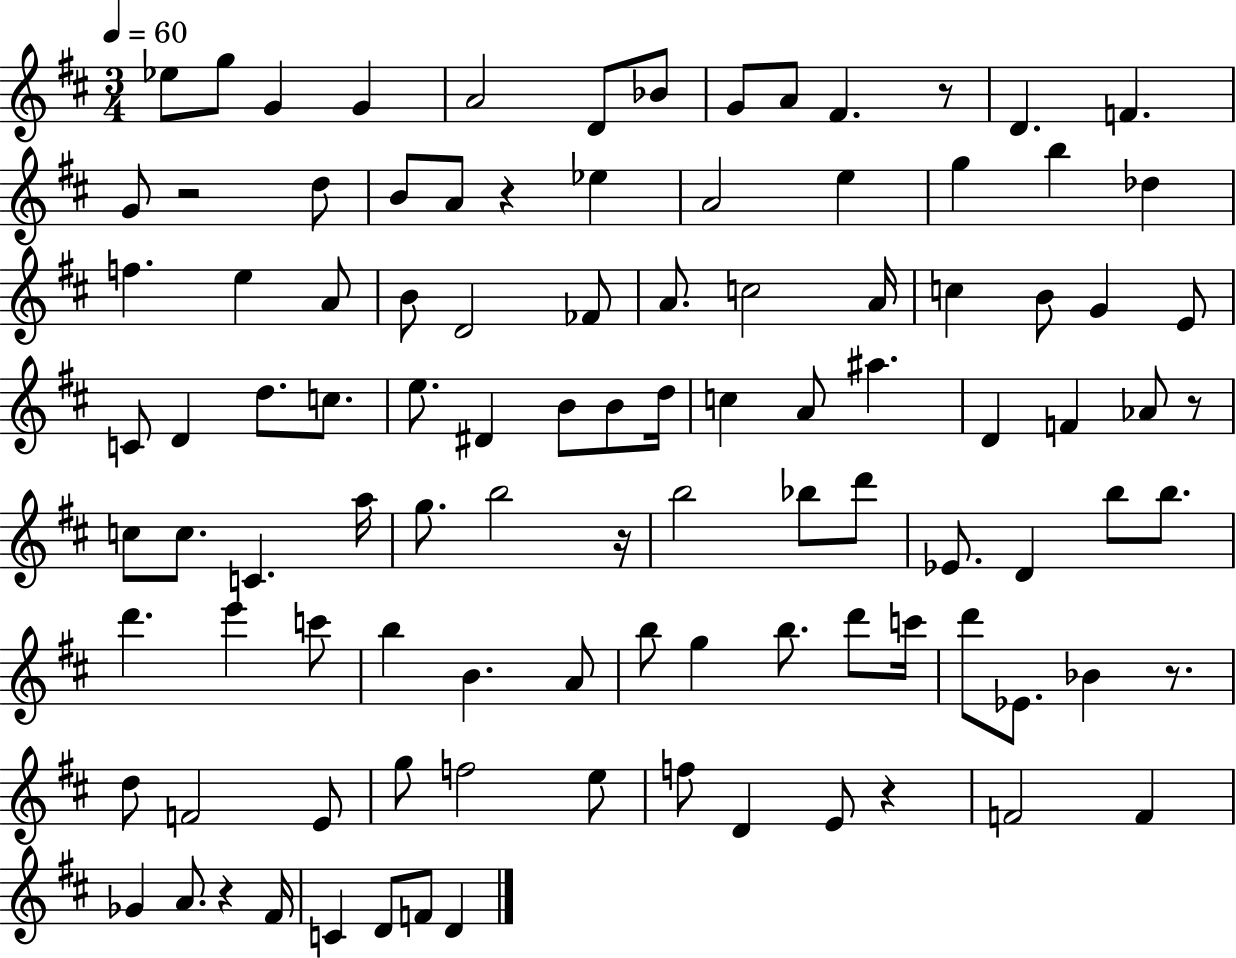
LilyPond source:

{
  \clef treble
  \numericTimeSignature
  \time 3/4
  \key d \major
  \tempo 4 = 60
  ees''8 g''8 g'4 g'4 | a'2 d'8 bes'8 | g'8 a'8 fis'4. r8 | d'4. f'4. | \break g'8 r2 d''8 | b'8 a'8 r4 ees''4 | a'2 e''4 | g''4 b''4 des''4 | \break f''4. e''4 a'8 | b'8 d'2 fes'8 | a'8. c''2 a'16 | c''4 b'8 g'4 e'8 | \break c'8 d'4 d''8. c''8. | e''8. dis'4 b'8 b'8 d''16 | c''4 a'8 ais''4. | d'4 f'4 aes'8 r8 | \break c''8 c''8. c'4. a''16 | g''8. b''2 r16 | b''2 bes''8 d'''8 | ees'8. d'4 b''8 b''8. | \break d'''4. e'''4 c'''8 | b''4 b'4. a'8 | b''8 g''4 b''8. d'''8 c'''16 | d'''8 ees'8. bes'4 r8. | \break d''8 f'2 e'8 | g''8 f''2 e''8 | f''8 d'4 e'8 r4 | f'2 f'4 | \break ges'4 a'8. r4 fis'16 | c'4 d'8 f'8 d'4 | \bar "|."
}